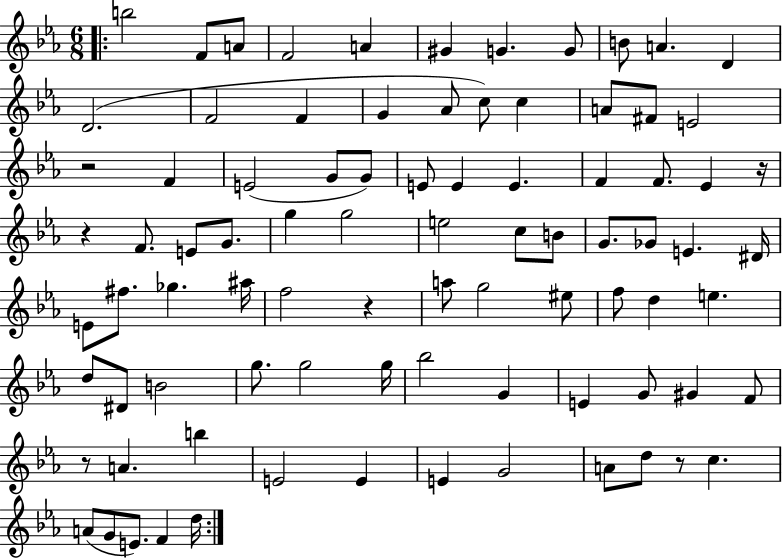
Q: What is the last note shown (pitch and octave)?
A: D5